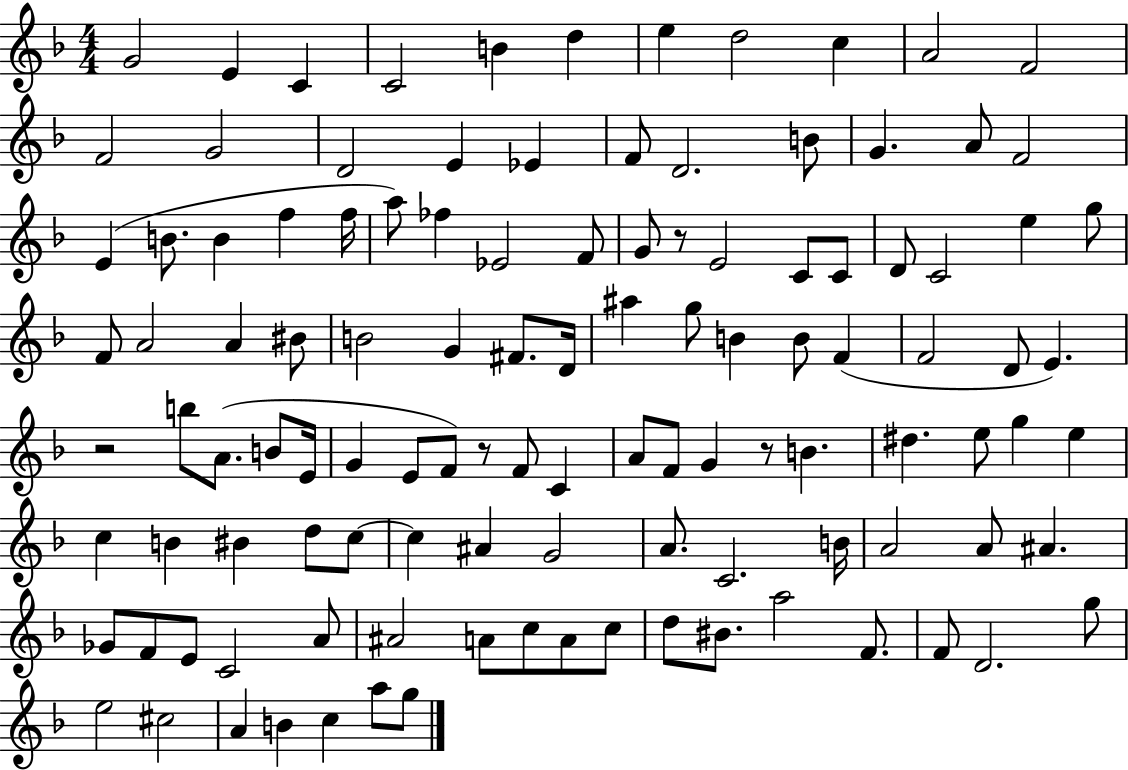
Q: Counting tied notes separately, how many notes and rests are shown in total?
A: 114